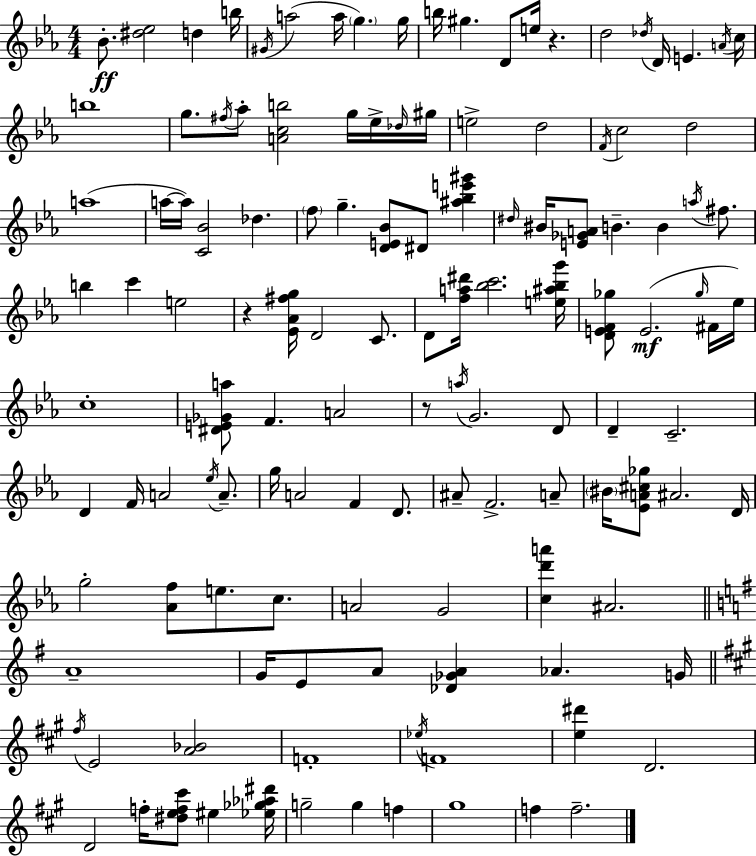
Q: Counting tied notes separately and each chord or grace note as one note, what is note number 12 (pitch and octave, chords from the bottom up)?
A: D4